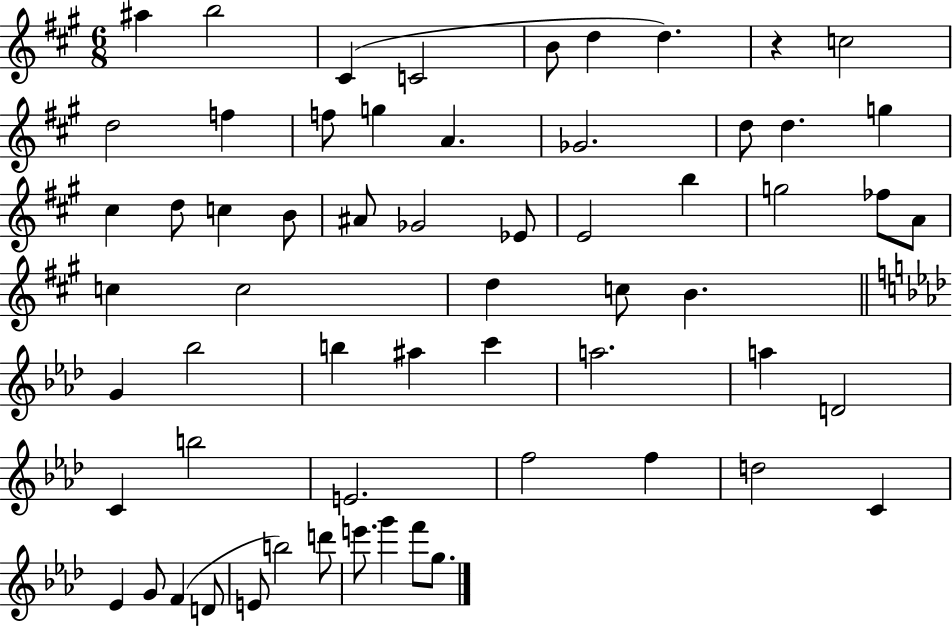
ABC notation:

X:1
T:
M:6/8
L:1/8
K:A
^a2 b4 | (C2 =C4 | B d2 d3) | z2 =c4 |
d4 =f2 | =f =g2 A3 | _G6 | d d3 =g2 |
c2 d =c2 B | ^A _G4 _E | E4 b2 | =g4 _f A |
=c2 =c4 | d2 =c B3 ||
K:Ab
G2 b4 | =b2 ^a2 c'2 | =a6 | =a2 =D4 |
C2 =b4 | =E6 | f4 f2 | =d4 C2 |
E2 G (F2 =D | =E =b4) =d' | =e'3/2 g'2 f' g3/2 |]